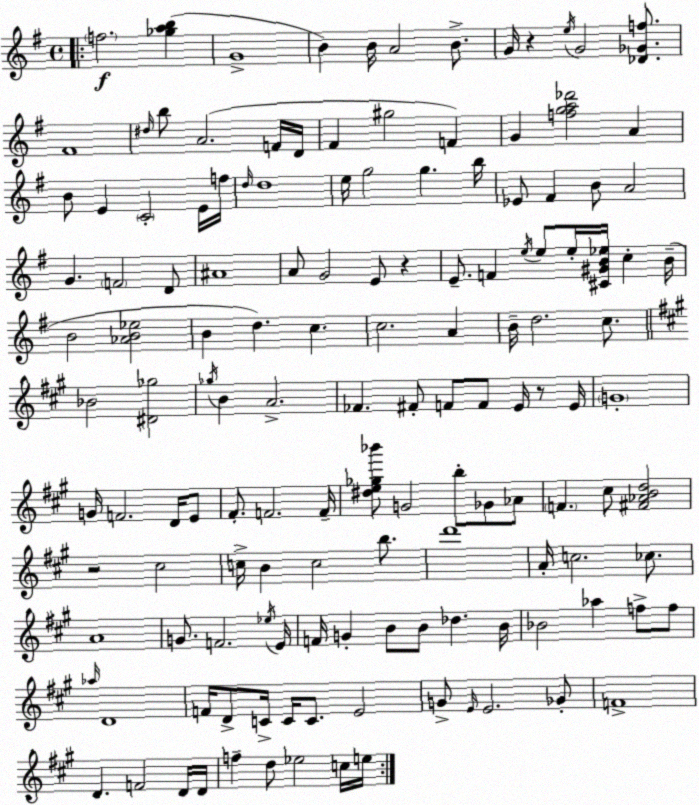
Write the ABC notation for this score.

X:1
T:
M:C
L:1/8
K:G
|: !f!=f6 ([_gab]2 | !accent!G8 | B2) B/2 A4 !accent!B3/2 | G/2 z2 {/e/2} G4 [_D_G=f]3/2 |
F8 | {^d/2} b (A6 =F/2 =D/2 | F2 ^g4 =F2) | G2 [=fga_d']4 A2 |
B E2 .C4 E/2 =f/2 | {d/2} d8 | e/2 g4 g3 b/2 | _E F2 B A4 |
G3 =F4 D | ^A8 | A G4 E z2 | !tenuto!E3/2 =F2 {/e/2} e .e/2 [^C^GB_e]/2 .=c2 (!tenuto!B/2 |
B4 [_AB_e]4 | B2 d3) c3 | c6 A2 | !tenuto!B/2 d6 c3/2 ||
K:A
_B4 [^D_g]4 | {/_g/2} B2 !accent!A6 | _F3 .^F =F =F E/2 z E/2 | .=G8 |
=G/2 =F6 D/2 E | .F3/2 =F6 !tenuto!=F/2 | [^de_g_b'] =G4 .=b _G _A | =F3 c [^F_ABd]4 |
z4 c4 | !accent!=c/2 B2 =c4 b3/2 | d'8 | .A/2 =c6 _c3/2 |
A8 | =G3/2 =F6 {/_e/2} =E/2 | =F/2 .=G2 B B _d3 B/2 | _B4 _a2 !accent!=f =f |
{_a/2} D8 | =F/2 !accent!D !accent!=C/2 =C/2 =C3/2 E4 | !accent!=G {E/2} E6 ._G | !accent!=F8 |
D3 =F4 D/2 D/2 | !tenuto!=f2 d _e4 =c/2 =e/2 :|